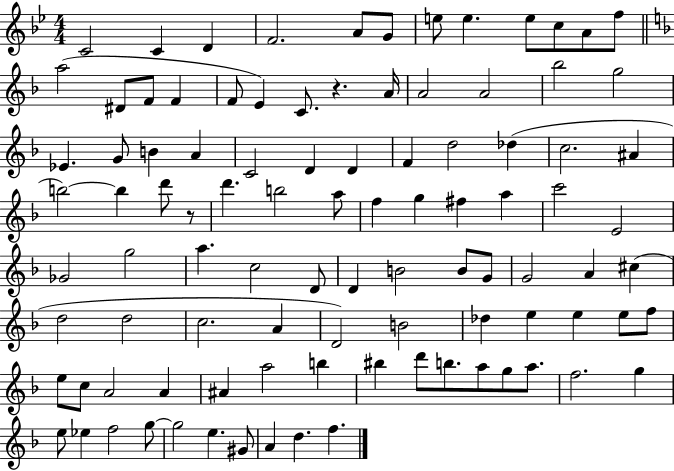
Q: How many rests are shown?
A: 2